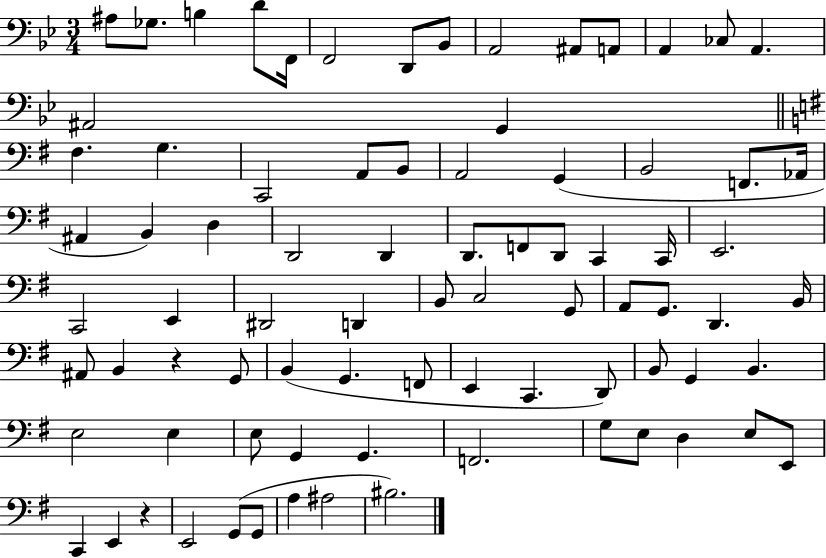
X:1
T:
M:3/4
L:1/8
K:Bb clef=bass
^A, _G,3/2 =B,2 D F,,/2 | F,,4 D,, B,, | A,,4 ^A,, =A,, | A,,2 _C, A,,3 |
^A,,4 G,,2 ||
K:G clef=bass
F,3 G,3 | C,,4 A,, B,, | A,,4 (G,,2 | B,,4 =F,,3/2 _A,,/2 |
^A,,2 B,,2) D,2 | D,,4 D,,2 | D,,3/2 =F,, D,, C,,2 C,,/2 | E,,6 |
C,,4 E,,2 | ^D,,4 =D,,2 | B,, C,4 G,, | A,, G,,3/2 D,,3 B,,/2 |
^A,, B,,2 z2 G,, | (B,,2 G,,3 =F,, | E,,2 C,,3 D,,) | B,, G,,2 B,,3 |
E,4 E,2 | E, G,,2 G,,3 | =F,,6 | G, E, D,2 E, E,, |
C,,2 E,,2 z2 | E,,4 (G,, G,, | A,2 ^A,4 | ^B,6) |]